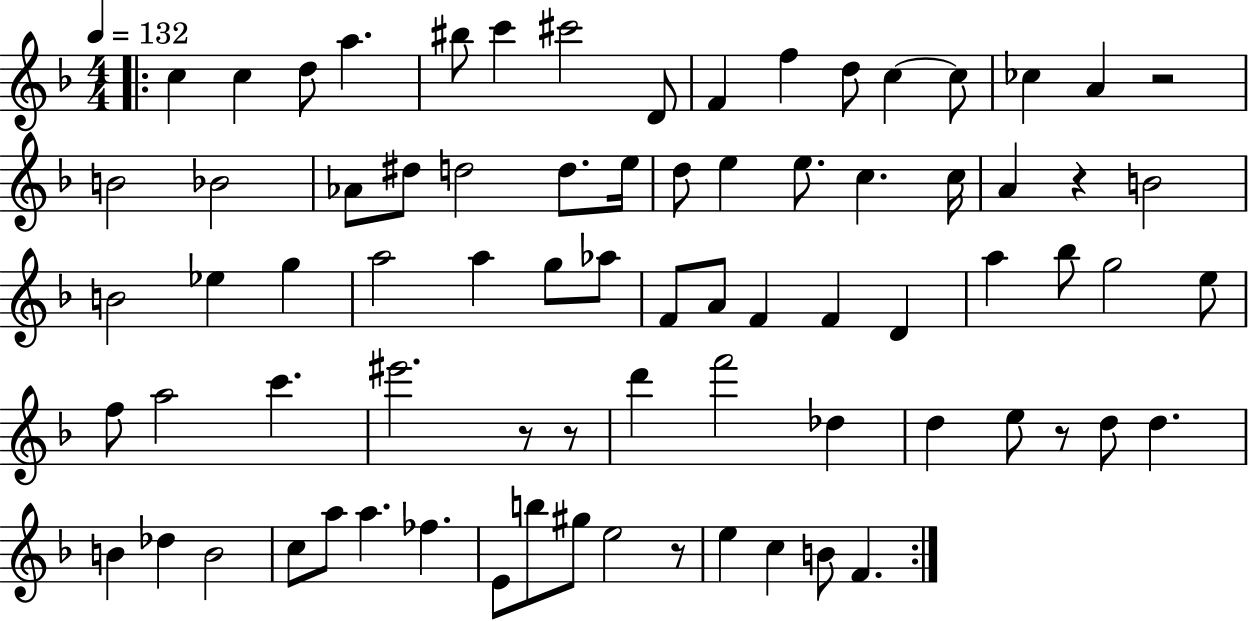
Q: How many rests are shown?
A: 6